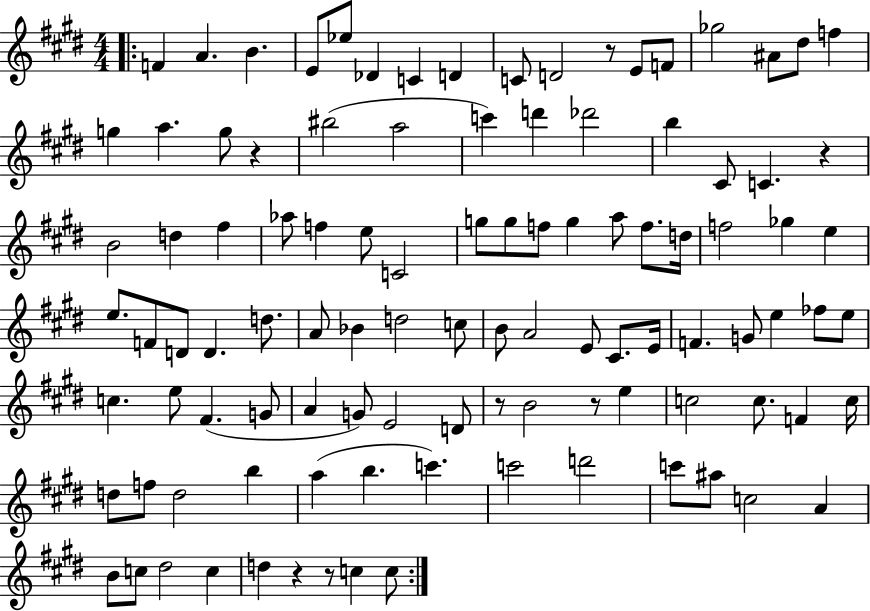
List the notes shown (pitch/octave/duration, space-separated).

F4/q A4/q. B4/q. E4/e Eb5/e Db4/q C4/q D4/q C4/e D4/h R/e E4/e F4/e Gb5/h A#4/e D#5/e F5/q G5/q A5/q. G5/e R/q B#5/h A5/h C6/q D6/q Db6/h B5/q C#4/e C4/q. R/q B4/h D5/q F#5/q Ab5/e F5/q E5/e C4/h G5/e G5/e F5/e G5/q A5/e F5/e. D5/s F5/h Gb5/q E5/q E5/e. F4/e D4/e D4/q. D5/e. A4/e Bb4/q D5/h C5/e B4/e A4/h E4/e C#4/e. E4/s F4/q. G4/e E5/q Fb5/e E5/e C5/q. E5/e F#4/q. G4/e A4/q G4/e E4/h D4/e R/e B4/h R/e E5/q C5/h C5/e. F4/q C5/s D5/e F5/e D5/h B5/q A5/q B5/q. C6/q. C6/h D6/h C6/e A#5/e C5/h A4/q B4/e C5/e D#5/h C5/q D5/q R/q R/e C5/q C5/e